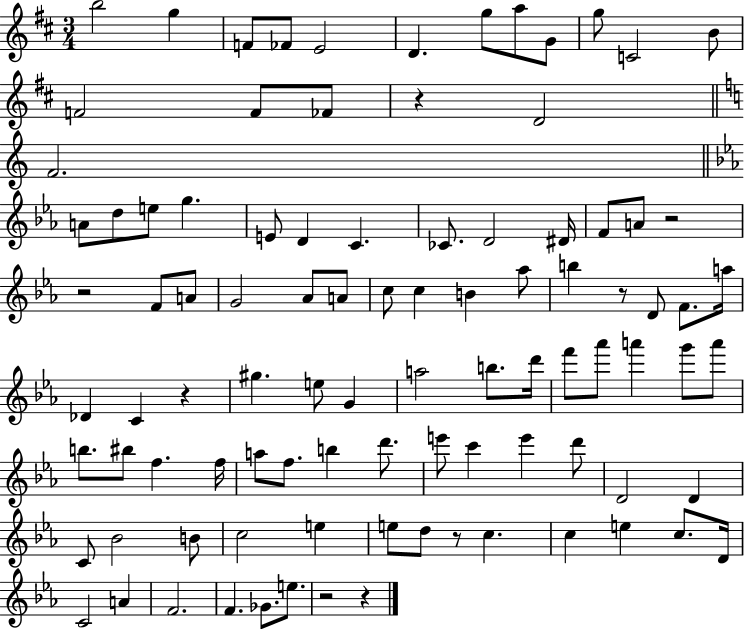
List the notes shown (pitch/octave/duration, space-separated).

B5/h G5/q F4/e Fb4/e E4/h D4/q. G5/e A5/e G4/e G5/e C4/h B4/e F4/h F4/e Fb4/e R/q D4/h F4/h. A4/e D5/e E5/e G5/q. E4/e D4/q C4/q. Cb4/e. D4/h D#4/s F4/e A4/e R/h R/h F4/e A4/e G4/h Ab4/e A4/e C5/e C5/q B4/q Ab5/e B5/q R/e D4/e F4/e. A5/s Db4/q C4/q R/q G#5/q. E5/e G4/q A5/h B5/e. D6/s F6/e Ab6/e A6/q G6/e A6/e B5/e. B#5/e F5/q. F5/s A5/e F5/e. B5/q D6/e. E6/e C6/q E6/q D6/e D4/h D4/q C4/e Bb4/h B4/e C5/h E5/q E5/e D5/e R/e C5/q. C5/q E5/q C5/e. D4/s C4/h A4/q F4/h. F4/q. Gb4/e. E5/e. R/h R/q